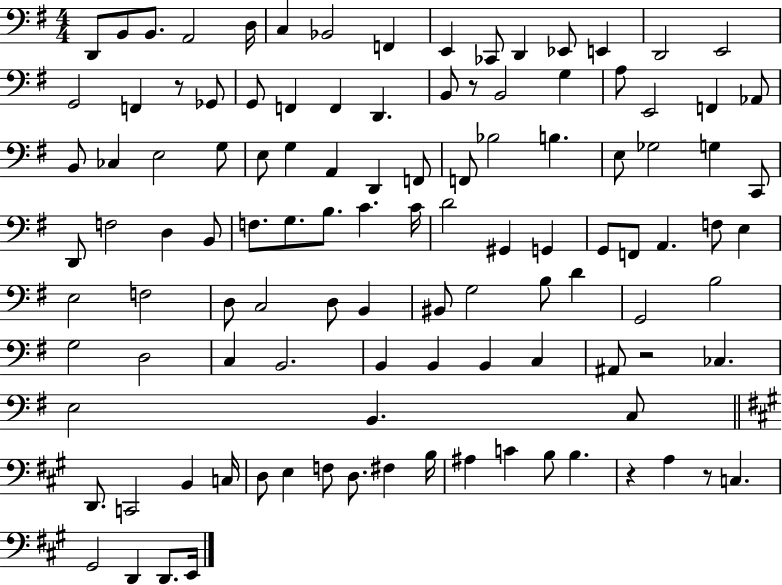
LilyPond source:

{
  \clef bass
  \numericTimeSignature
  \time 4/4
  \key g \major
  d,8 b,8 b,8. a,2 d16 | c4 bes,2 f,4 | e,4 ces,8 d,4 ees,8 e,4 | d,2 e,2 | \break g,2 f,4 r8 ges,8 | g,8 f,4 f,4 d,4. | b,8 r8 b,2 g4 | a8 e,2 f,4 aes,8 | \break b,8 ces4 e2 g8 | e8 g4 a,4 d,4 f,8 | f,8 bes2 b4. | e8 ges2 g4 c,8 | \break d,8 f2 d4 b,8 | f8. g8. b8. c'4. c'16 | d'2 gis,4 g,4 | g,8 f,8 a,4. f8 e4 | \break e2 f2 | d8 c2 d8 b,4 | bis,8 g2 b8 d'4 | g,2 b2 | \break g2 d2 | c4 b,2. | b,4 b,4 b,4 c4 | ais,8 r2 ces4. | \break e2 b,4. c8 | \bar "||" \break \key a \major d,8. c,2 b,4 c16 | d8 e4 f8 d8. fis4 b16 | ais4 c'4 b8 b4. | r4 a4 r8 c4. | \break gis,2 d,4 d,8. e,16 | \bar "|."
}